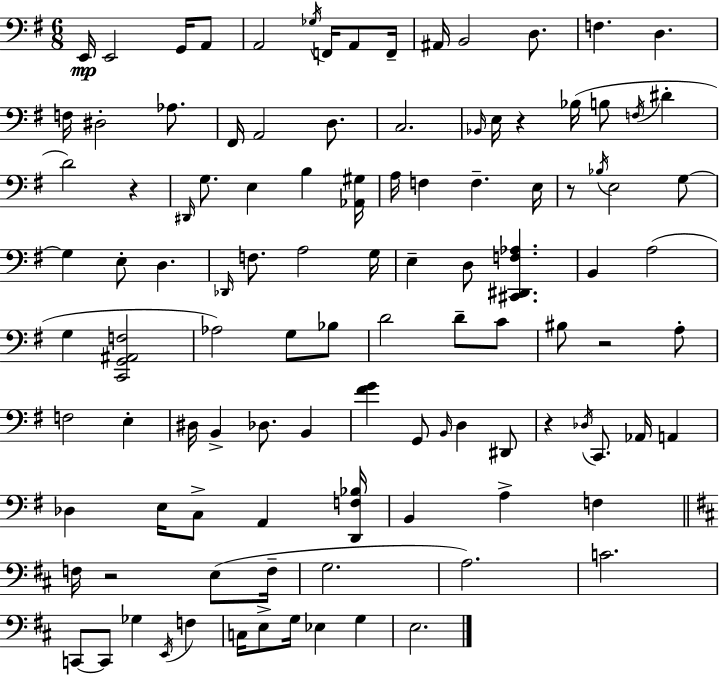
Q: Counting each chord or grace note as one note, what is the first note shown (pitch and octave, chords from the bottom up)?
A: E2